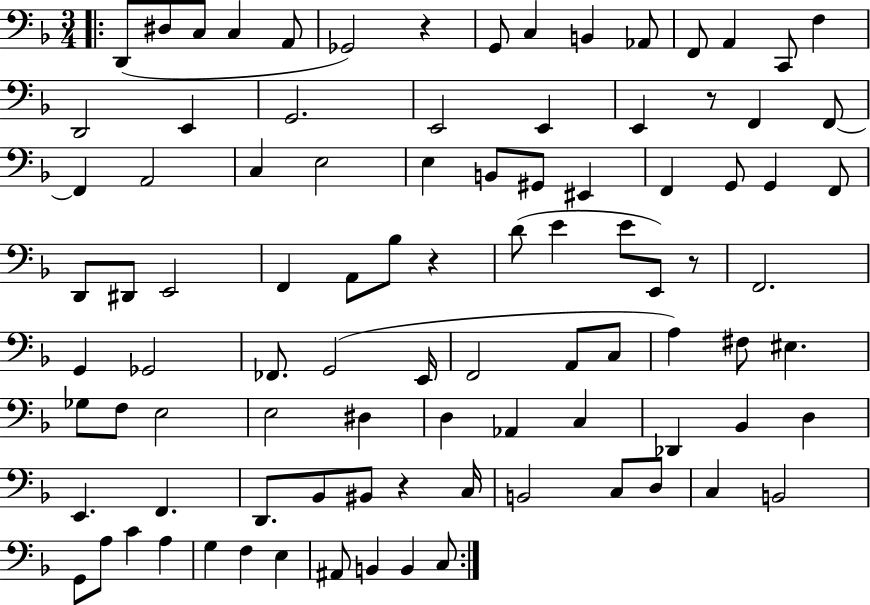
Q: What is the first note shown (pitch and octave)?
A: D2